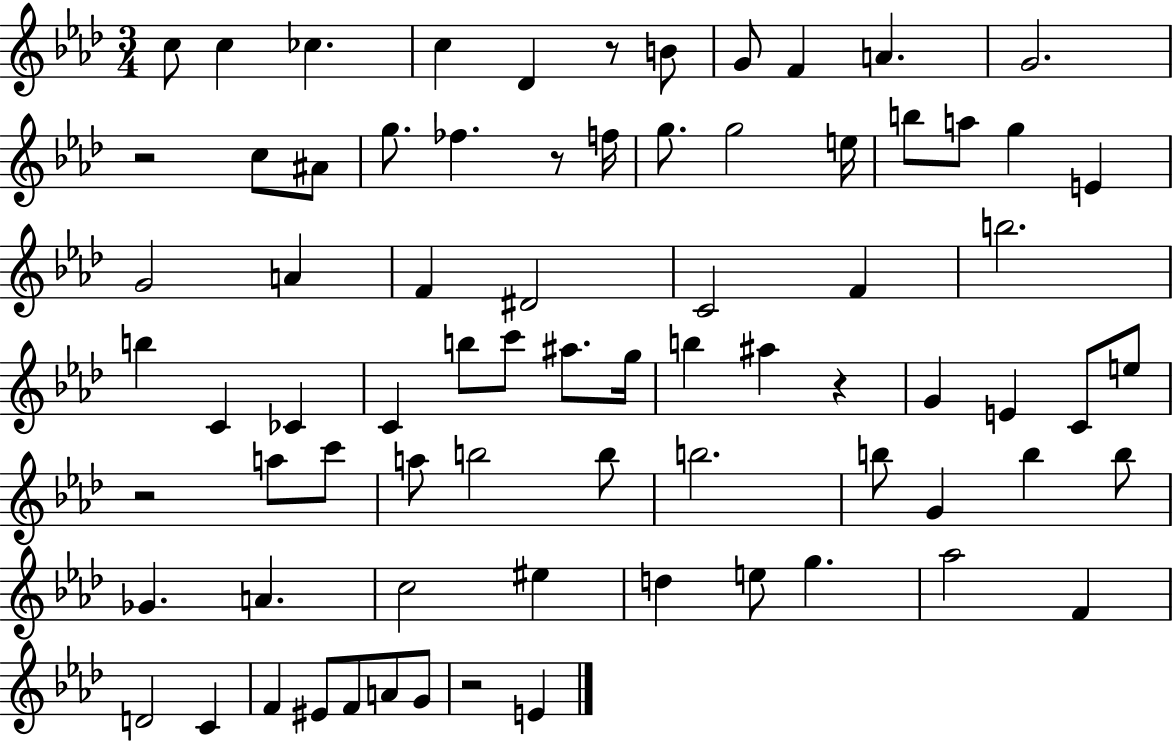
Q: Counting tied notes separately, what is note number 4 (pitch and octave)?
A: C5